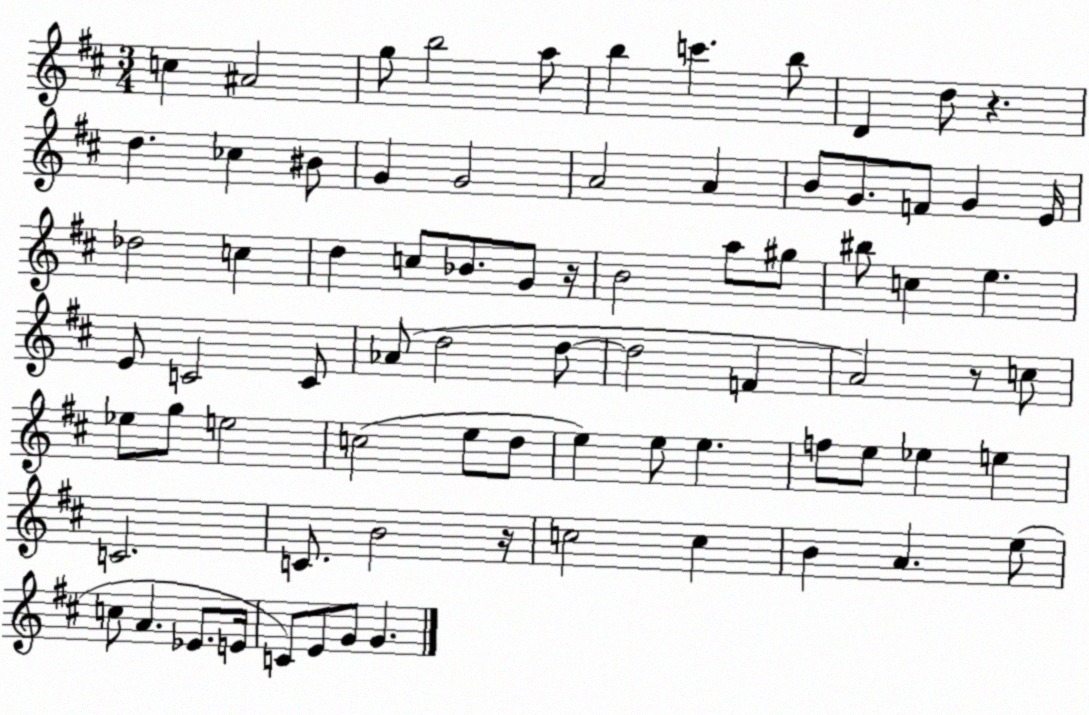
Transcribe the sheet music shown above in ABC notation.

X:1
T:
M:3/4
L:1/8
K:D
=c2 ^A4 | g b4 a | b2 =c'3 b | D2 d z3 |
d3 _c2 ^B | G2 G4 | A4 A2 | B G3/2 =F G2 E/2 |
_d4 =c2 | d2 =c _B3/2 G z/2 | B4 a ^g | ^b =c2 e3 |
E =C4 =C | (_A d4 d- | d4 =F2 | A4) z =c |
_e g =e4 | (=c4 e d | e2) e e3 | =f e _e2 =e2 |
=C6 | =C3/2 B4 z/2 | =c4 =c2 | B2 A3 (e |
=c A3 _E3/2 =E/2 | =C) E G G3 |]